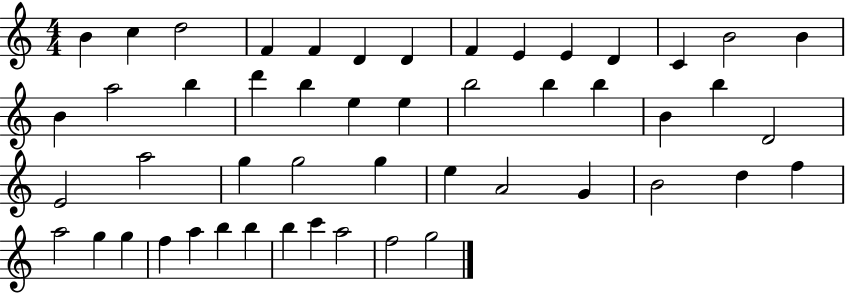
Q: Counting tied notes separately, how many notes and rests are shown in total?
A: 50